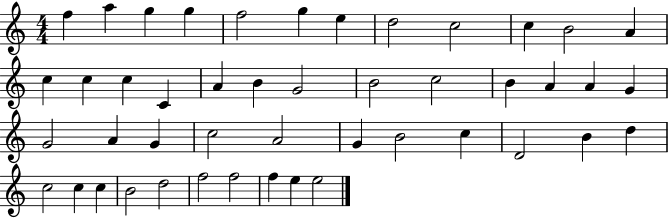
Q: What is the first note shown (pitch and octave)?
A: F5